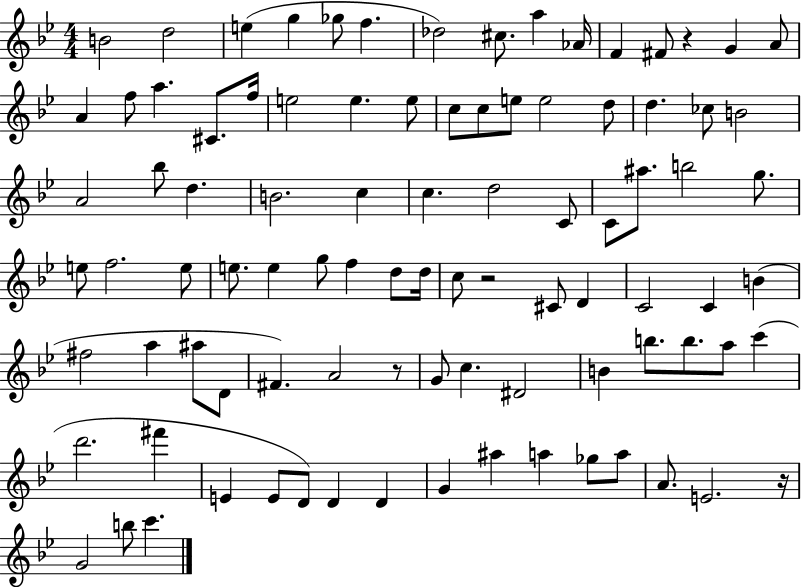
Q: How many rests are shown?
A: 4